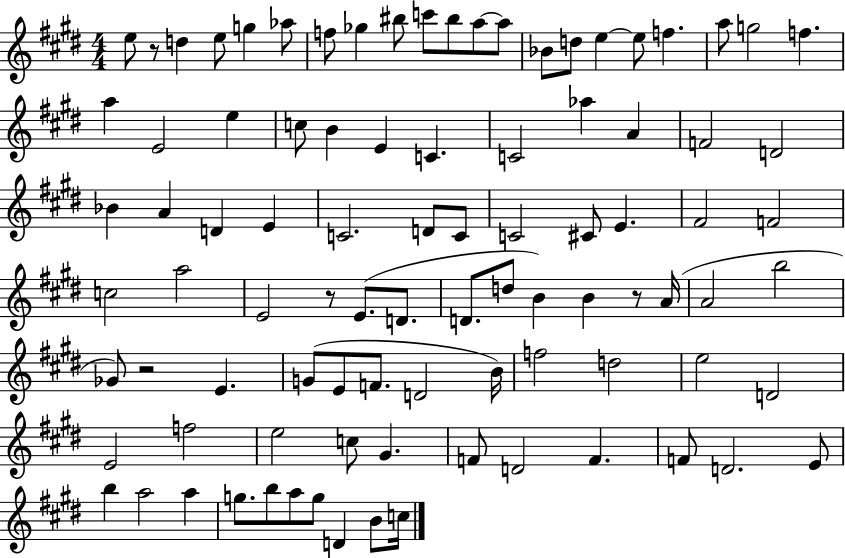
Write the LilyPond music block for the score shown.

{
  \clef treble
  \numericTimeSignature
  \time 4/4
  \key e \major
  e''8 r8 d''4 e''8 g''4 aes''8 | f''8 ges''4 bis''8 c'''8 bis''8 a''8~ a''8 | bes'8 d''8 e''4~ e''8 f''4. | a''8 g''2 f''4. | \break a''4 e'2 e''4 | c''8 b'4 e'4 c'4. | c'2 aes''4 a'4 | f'2 d'2 | \break bes'4 a'4 d'4 e'4 | c'2. d'8 c'8 | c'2 cis'8 e'4. | fis'2 f'2 | \break c''2 a''2 | e'2 r8 e'8.( d'8. | d'8. d''8 b'4) b'4 r8 a'16( | a'2 b''2 | \break ges'8) r2 e'4. | g'8( e'8 f'8. d'2 b'16) | f''2 d''2 | e''2 d'2 | \break e'2 f''2 | e''2 c''8 gis'4. | f'8 d'2 f'4. | f'8 d'2. e'8 | \break b''4 a''2 a''4 | g''8. b''8 a''8 g''8 d'4 b'8 c''16 | \bar "|."
}